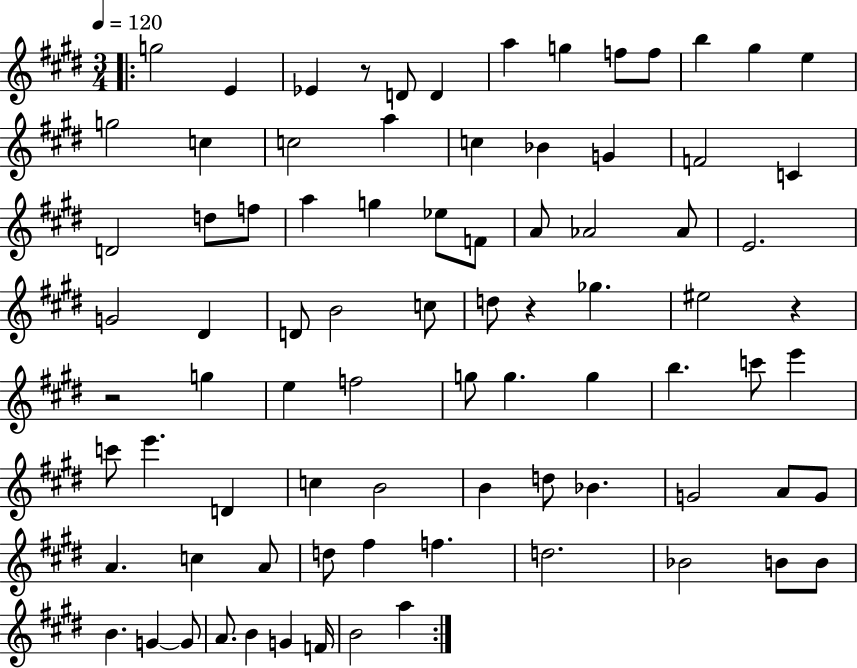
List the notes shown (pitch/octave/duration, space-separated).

G5/h E4/q Eb4/q R/e D4/e D4/q A5/q G5/q F5/e F5/e B5/q G#5/q E5/q G5/h C5/q C5/h A5/q C5/q Bb4/q G4/q F4/h C4/q D4/h D5/e F5/e A5/q G5/q Eb5/e F4/e A4/e Ab4/h Ab4/e E4/h. G4/h D#4/q D4/e B4/h C5/e D5/e R/q Gb5/q. E#5/h R/q R/h G5/q E5/q F5/h G5/e G5/q. G5/q B5/q. C6/e E6/q C6/e E6/q. D4/q C5/q B4/h B4/q D5/e Bb4/q. G4/h A4/e G4/e A4/q. C5/q A4/e D5/e F#5/q F5/q. D5/h. Bb4/h B4/e B4/e B4/q. G4/q G4/e A4/e. B4/q G4/q F4/s B4/h A5/q